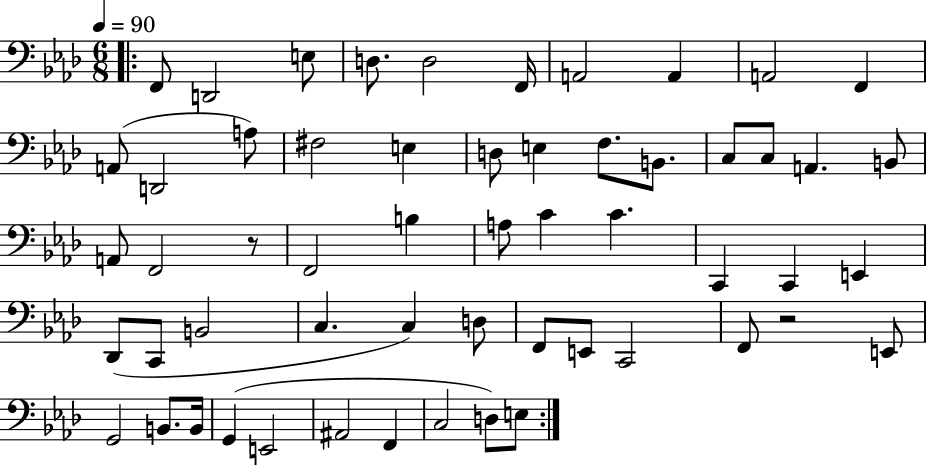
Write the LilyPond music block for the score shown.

{
  \clef bass
  \numericTimeSignature
  \time 6/8
  \key aes \major
  \tempo 4 = 90
  \repeat volta 2 { \bar ".|:" f,8 d,2 e8 | d8. d2 f,16 | a,2 a,4 | a,2 f,4 | \break a,8( d,2 a8) | fis2 e4 | d8 e4 f8. b,8. | c8 c8 a,4. b,8 | \break a,8 f,2 r8 | f,2 b4 | a8 c'4 c'4. | c,4 c,4 e,4 | \break des,8( c,8 b,2 | c4. c4) d8 | f,8 e,8 c,2 | f,8 r2 e,8 | \break g,2 b,8. b,16 | g,4( e,2 | ais,2 f,4 | c2 d8) e8 | \break }
}